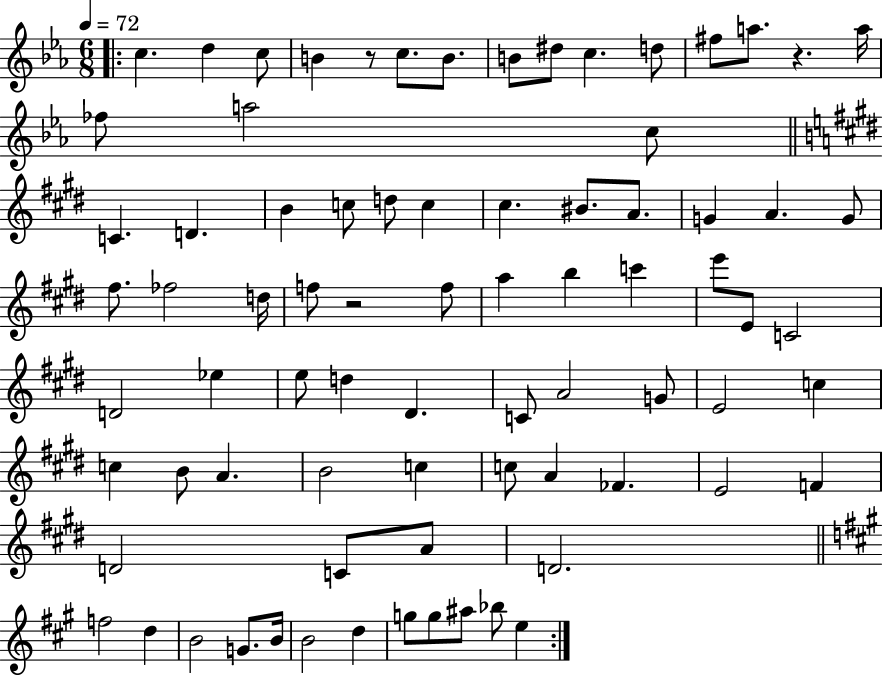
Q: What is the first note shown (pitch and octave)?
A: C5